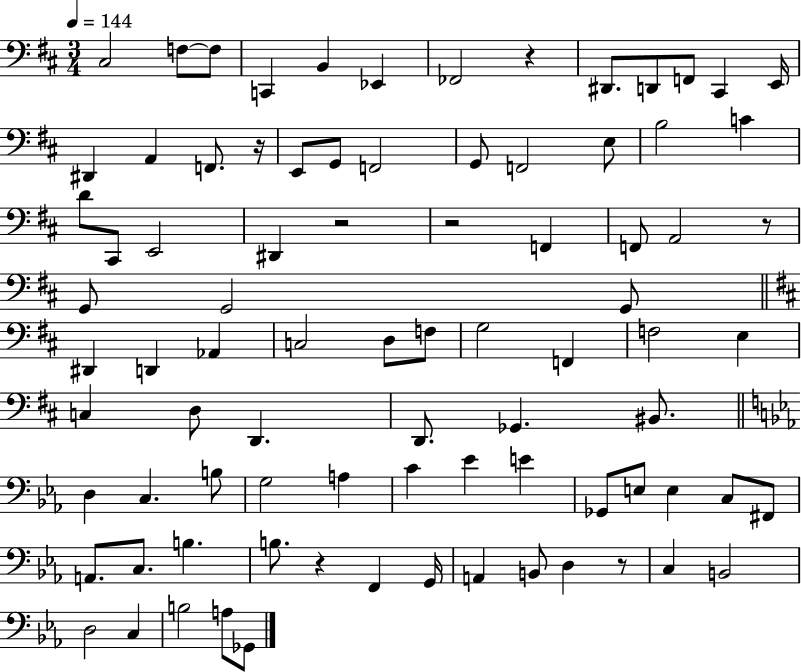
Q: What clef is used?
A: bass